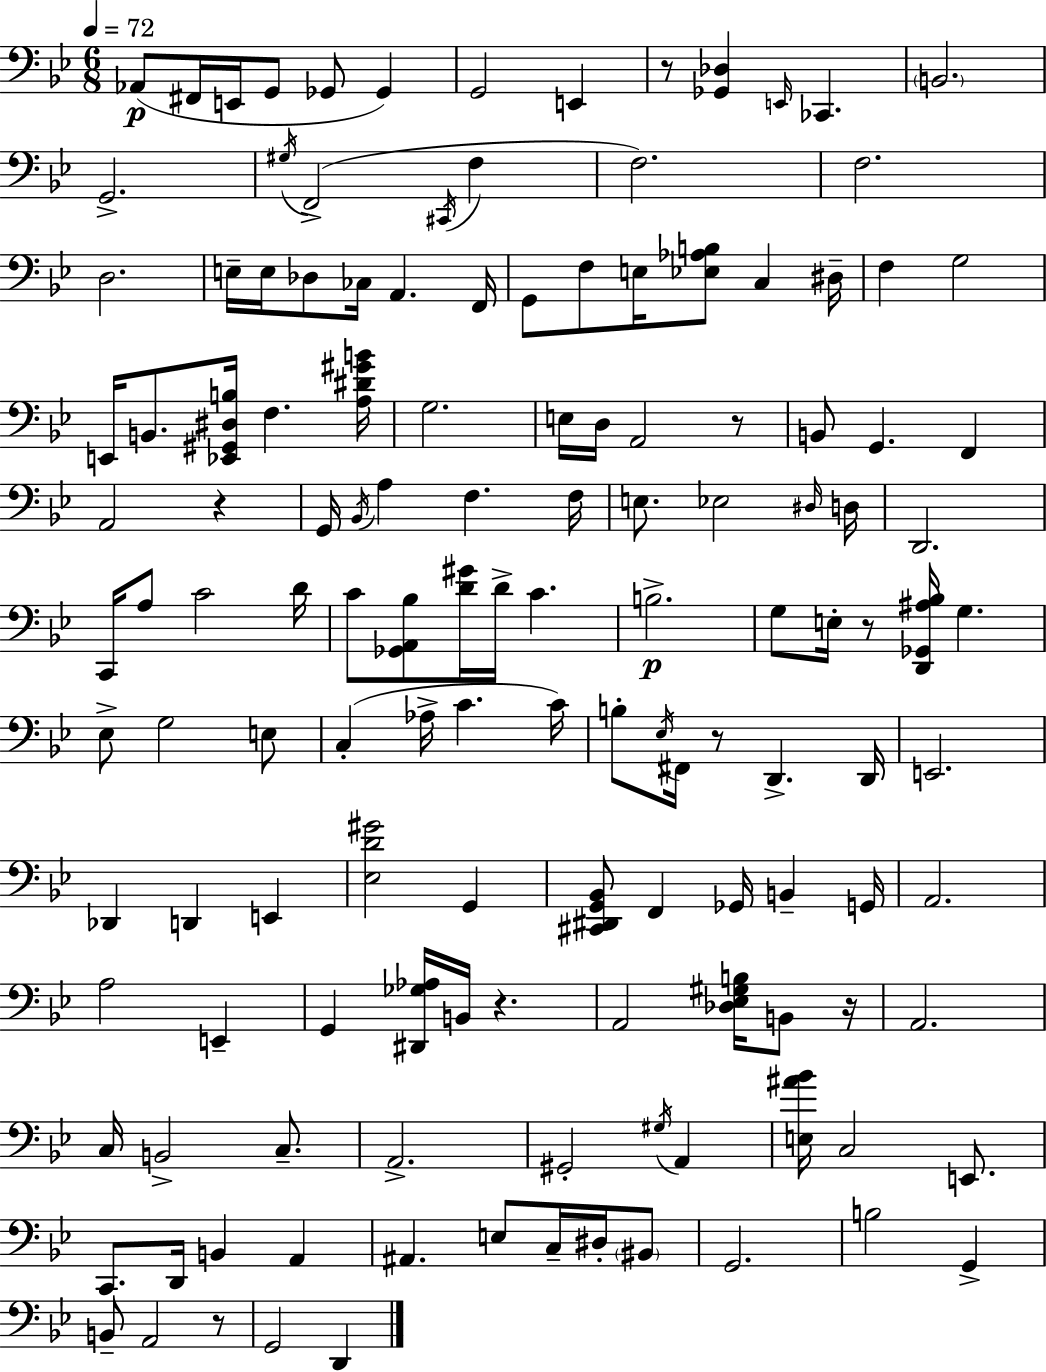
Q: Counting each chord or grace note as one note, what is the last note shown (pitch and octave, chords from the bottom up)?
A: D2